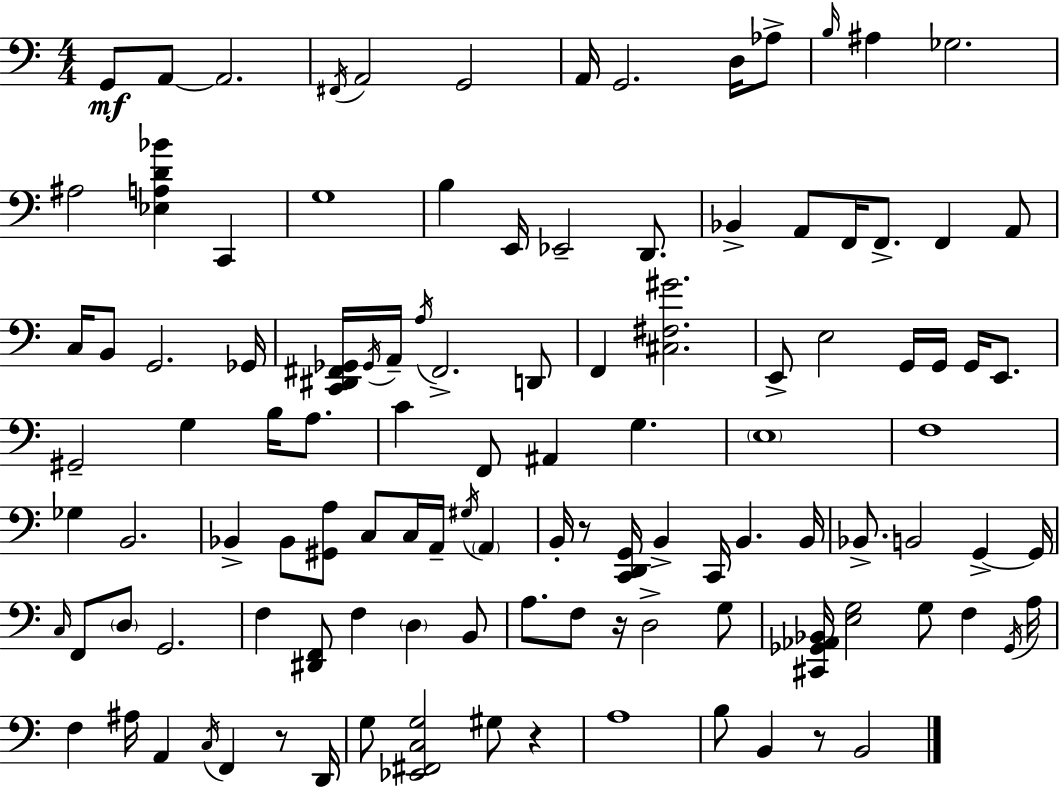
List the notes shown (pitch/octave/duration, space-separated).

G2/e A2/e A2/h. {F#2/s} A2/h G2/h A2/s G2/h. D3/s Ab3/e {B3/s} A#3/q Gb3/h. A#3/h [Eb3,A3,D4,Bb4]/q C2/q G3/w B3/q E2/s Eb2/h D2/e. Bb2/q A2/e F2/s F2/e. F2/q A2/e C3/s B2/e G2/h. Gb2/s [C2,D#2,F#2,Gb2]/s {Gb2/s} A2/s {A3/s} F#2/h. D2/e F2/q [C#3,F#3,G#4]/h. E2/e E3/h G2/s G2/s G2/s E2/e. G#2/h G3/q B3/s A3/e. C4/q F2/e A#2/q G3/q. E3/w F3/w Gb3/q B2/h. Bb2/q Bb2/e [G#2,A3]/e C3/e C3/s A2/s {G#3/s} A2/q B2/s R/e [C2,D2,G2]/s B2/q C2/s B2/q. B2/s Bb2/e. B2/h G2/q G2/s {C3/s} F2/e D3/e G2/h. F3/q [D#2,F2]/e F3/q D3/q B2/e A3/e. F3/e R/s D3/h G3/e [C#2,Gb2,Ab2,Bb2]/s [E3,G3]/h G3/e F3/q {Gb2/s} A3/s F3/q A#3/s A2/q {C3/s} F2/q R/e D2/s G3/e [Eb2,F#2,C3,G3]/h G#3/e R/q A3/w B3/e B2/q R/e B2/h